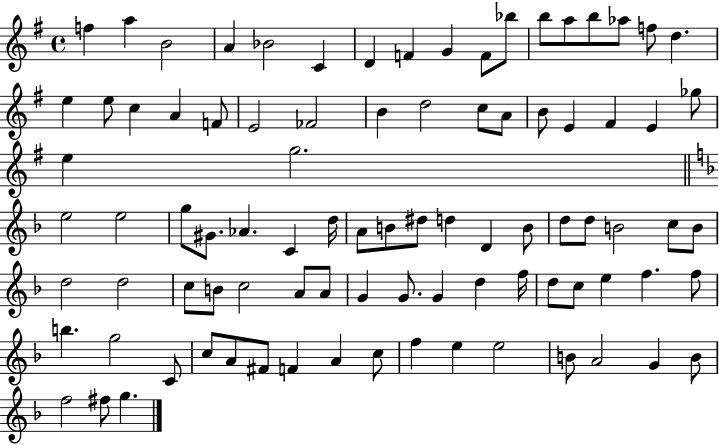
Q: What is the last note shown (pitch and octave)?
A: G5